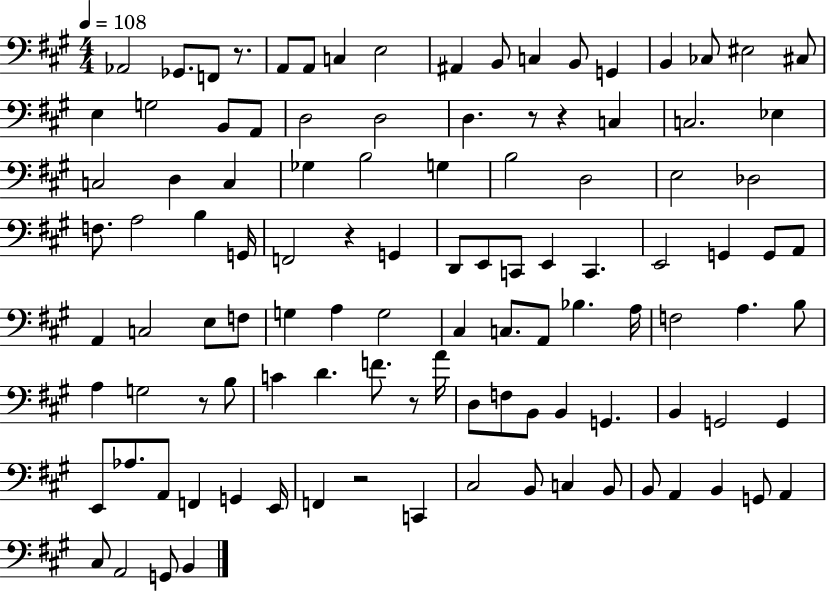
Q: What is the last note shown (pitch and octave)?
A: B2